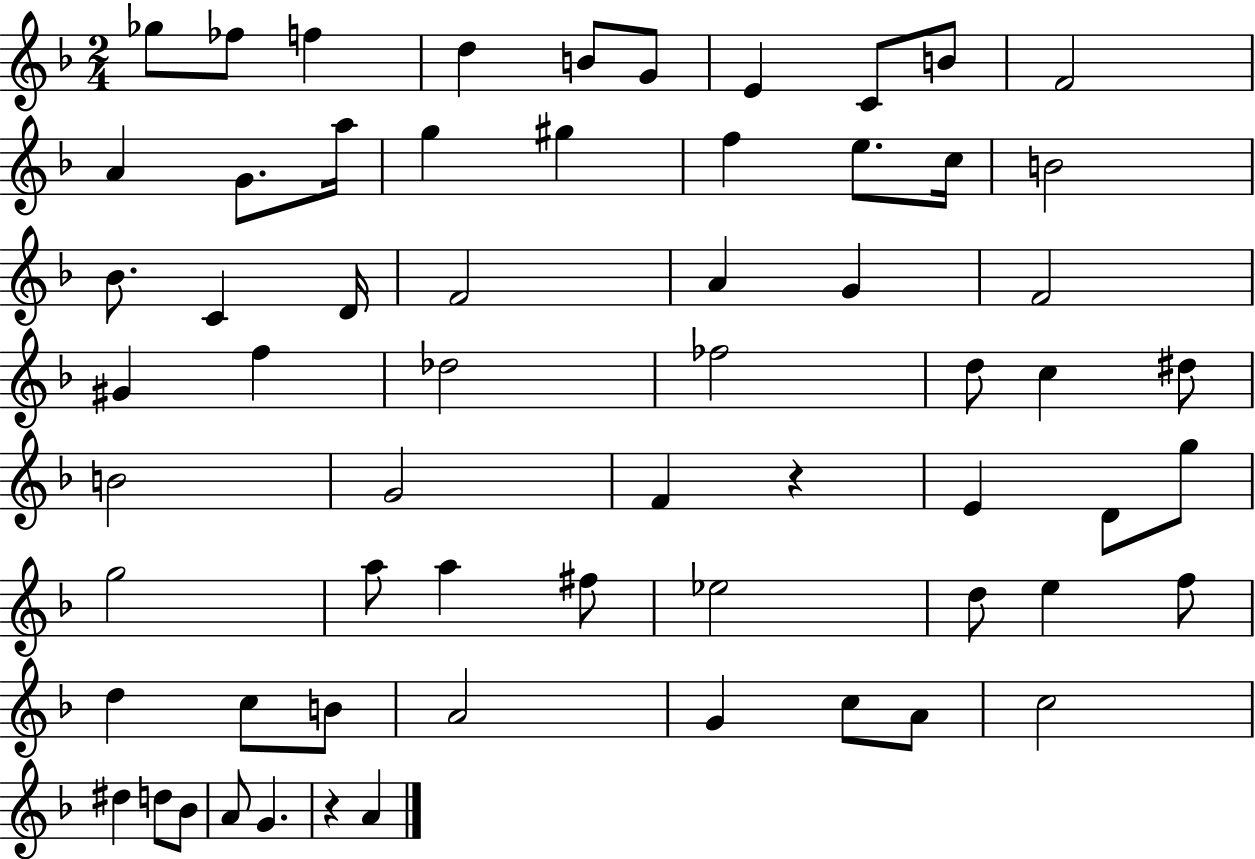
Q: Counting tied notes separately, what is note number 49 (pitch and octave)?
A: C5